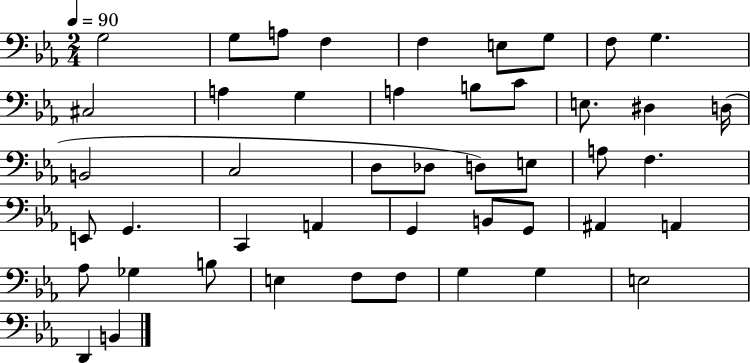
X:1
T:
M:2/4
L:1/8
Q:1/4=90
K:Eb clef=bass
G,4 | G, =A, F,2 | F,2 =E, G, | F, G,3 |
^C,4 | =A,2 G,2 | =A,2 =B, C | =E,3/2 ^D,2 (=D,/2 |
=B,,4 | C,4 | D, _D, =D,) =E, | =A, F,3 |
=E,, G,,3 | C,,2 =A,,2 | G,,2 =B,, G,, | ^A,,2 =A,,2 |
A, _G,2 =B, | =E,2 F, F, | G,2 G,2 | =E,4 |
D,,2 =B,,2 |]